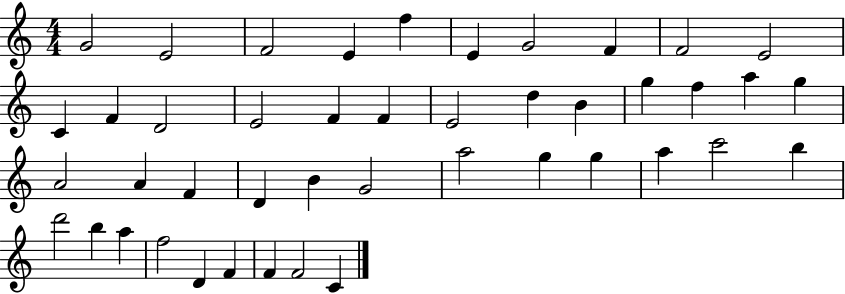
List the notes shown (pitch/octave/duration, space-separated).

G4/h E4/h F4/h E4/q F5/q E4/q G4/h F4/q F4/h E4/h C4/q F4/q D4/h E4/h F4/q F4/q E4/h D5/q B4/q G5/q F5/q A5/q G5/q A4/h A4/q F4/q D4/q B4/q G4/h A5/h G5/q G5/q A5/q C6/h B5/q D6/h B5/q A5/q F5/h D4/q F4/q F4/q F4/h C4/q